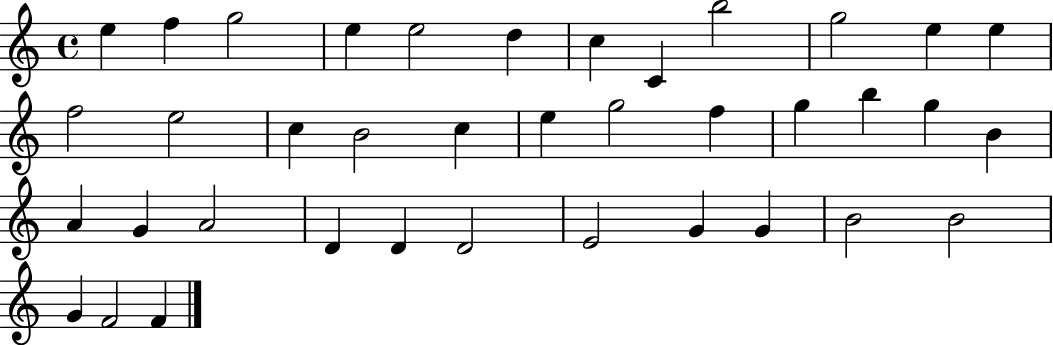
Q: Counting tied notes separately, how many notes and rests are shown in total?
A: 38